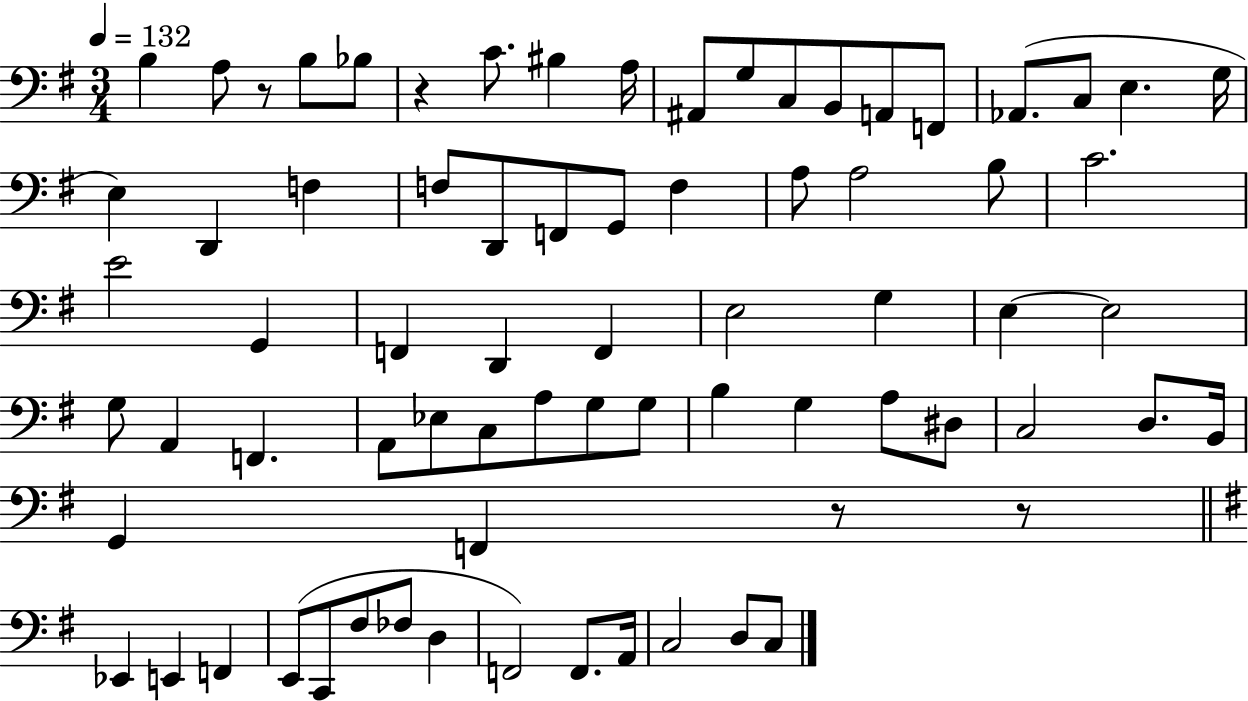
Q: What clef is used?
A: bass